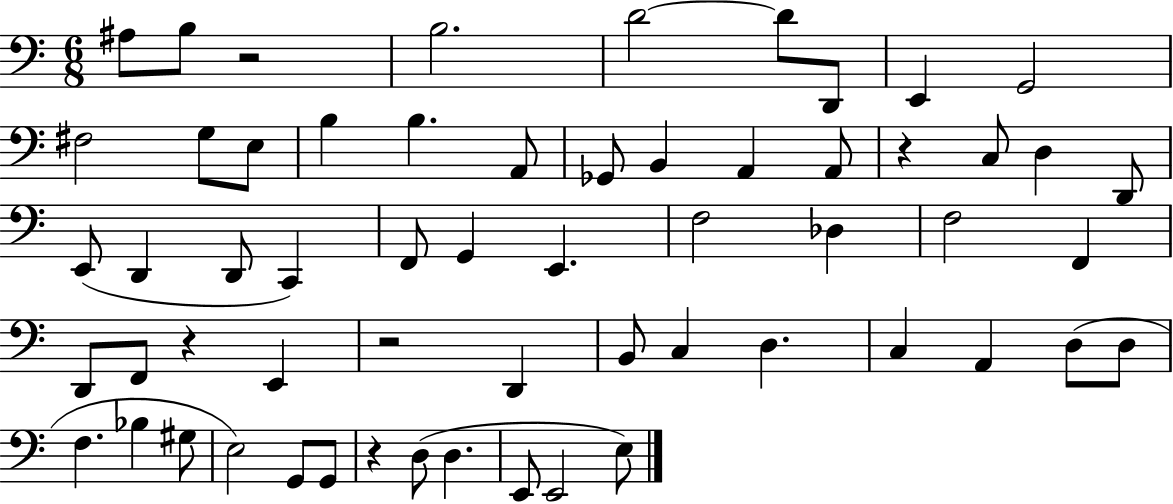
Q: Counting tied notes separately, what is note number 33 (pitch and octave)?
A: D2